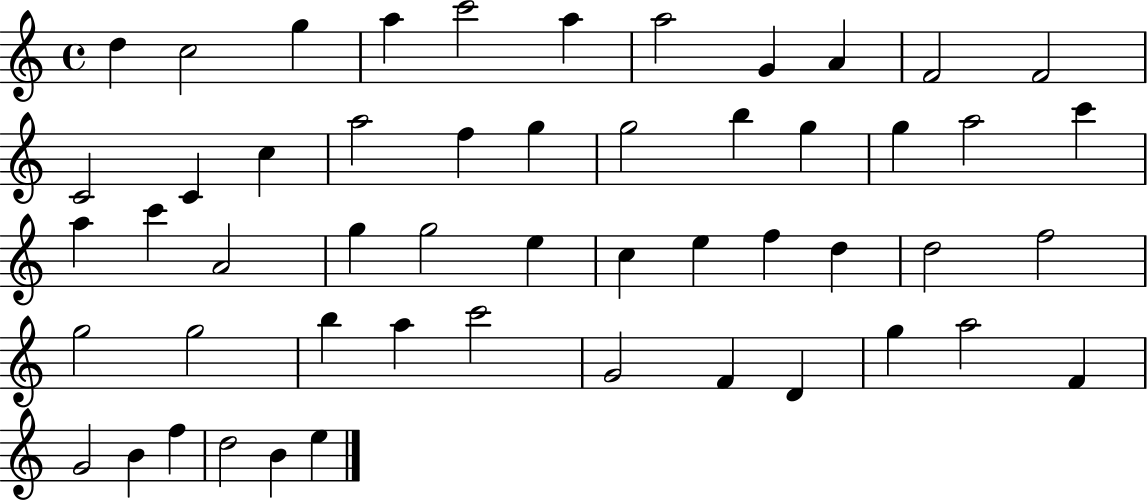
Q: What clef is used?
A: treble